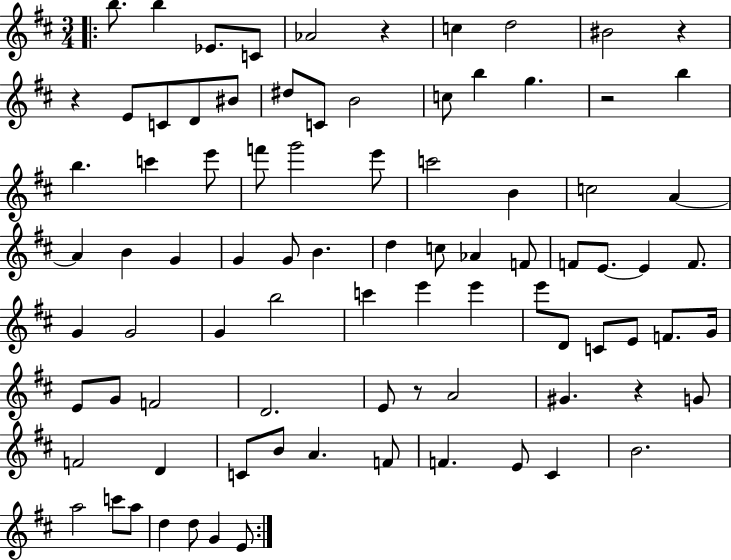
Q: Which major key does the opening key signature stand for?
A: D major